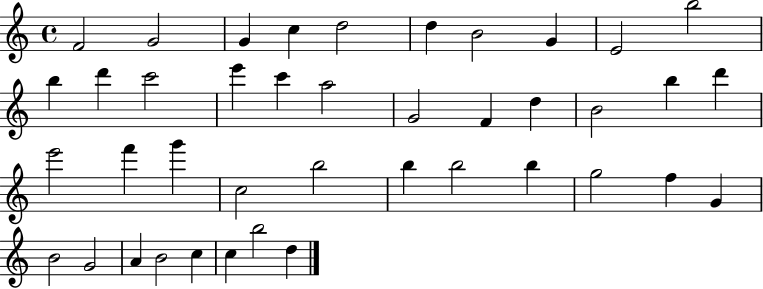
{
  \clef treble
  \time 4/4
  \defaultTimeSignature
  \key c \major
  f'2 g'2 | g'4 c''4 d''2 | d''4 b'2 g'4 | e'2 b''2 | \break b''4 d'''4 c'''2 | e'''4 c'''4 a''2 | g'2 f'4 d''4 | b'2 b''4 d'''4 | \break e'''2 f'''4 g'''4 | c''2 b''2 | b''4 b''2 b''4 | g''2 f''4 g'4 | \break b'2 g'2 | a'4 b'2 c''4 | c''4 b''2 d''4 | \bar "|."
}